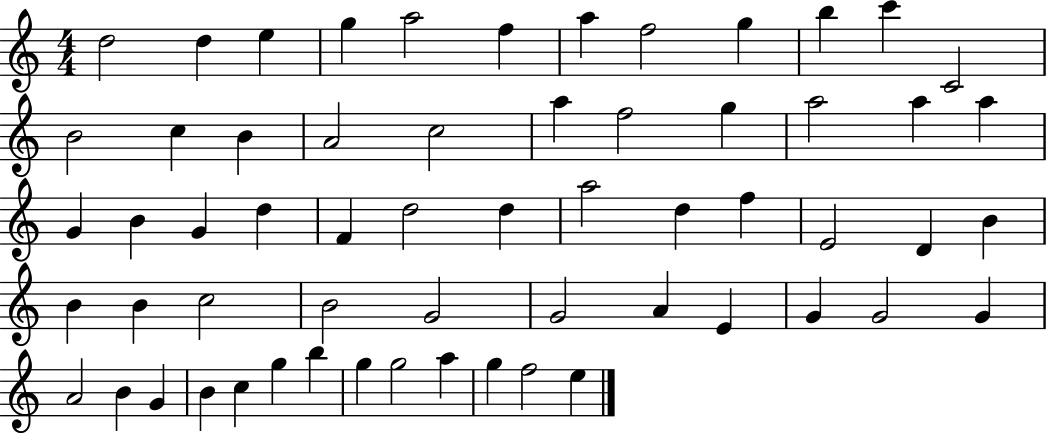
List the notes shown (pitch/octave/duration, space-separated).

D5/h D5/q E5/q G5/q A5/h F5/q A5/q F5/h G5/q B5/q C6/q C4/h B4/h C5/q B4/q A4/h C5/h A5/q F5/h G5/q A5/h A5/q A5/q G4/q B4/q G4/q D5/q F4/q D5/h D5/q A5/h D5/q F5/q E4/h D4/q B4/q B4/q B4/q C5/h B4/h G4/h G4/h A4/q E4/q G4/q G4/h G4/q A4/h B4/q G4/q B4/q C5/q G5/q B5/q G5/q G5/h A5/q G5/q F5/h E5/q